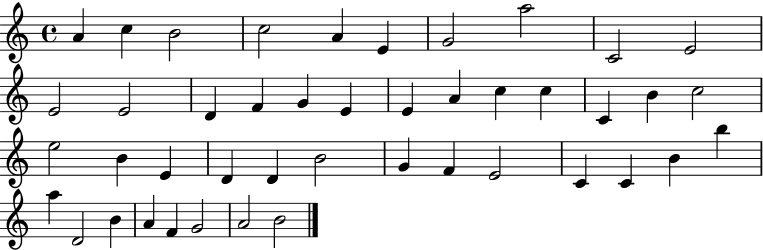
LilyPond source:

{
  \clef treble
  \time 4/4
  \defaultTimeSignature
  \key c \major
  a'4 c''4 b'2 | c''2 a'4 e'4 | g'2 a''2 | c'2 e'2 | \break e'2 e'2 | d'4 f'4 g'4 e'4 | e'4 a'4 c''4 c''4 | c'4 b'4 c''2 | \break e''2 b'4 e'4 | d'4 d'4 b'2 | g'4 f'4 e'2 | c'4 c'4 b'4 b''4 | \break a''4 d'2 b'4 | a'4 f'4 g'2 | a'2 b'2 | \bar "|."
}